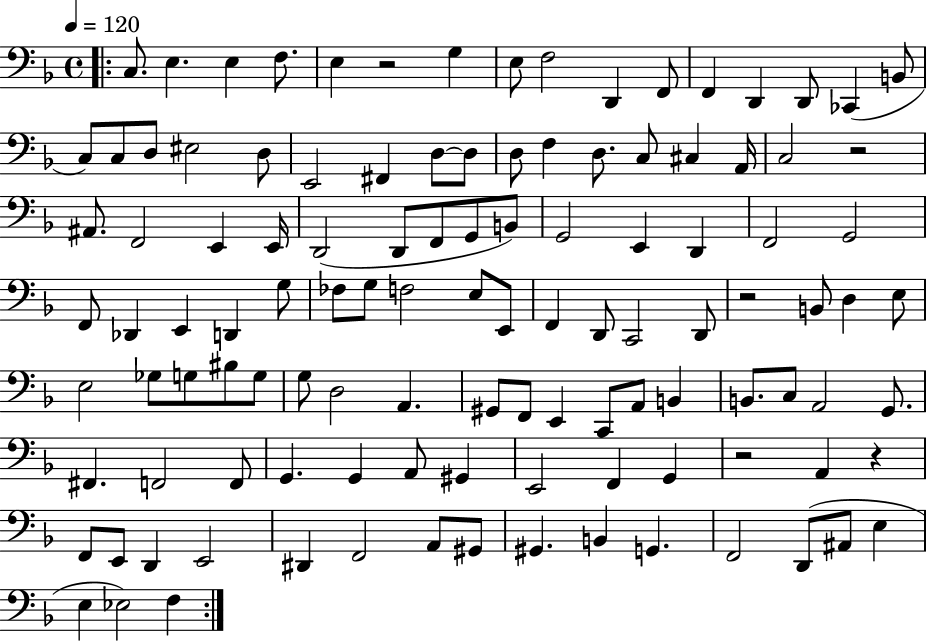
{
  \clef bass
  \time 4/4
  \defaultTimeSignature
  \key f \major
  \tempo 4 = 120
  \repeat volta 2 { \bar ".|:" c8. e4. e4 f8. | e4 r2 g4 | e8 f2 d,4 f,8 | f,4 d,4 d,8 ces,4( b,8 | \break c8) c8 d8 eis2 d8 | e,2 fis,4 d8~ d8 | d8 f4 d8. c8 cis4 a,16 | c2 r2 | \break ais,8. f,2 e,4 e,16 | d,2( d,8 f,8 g,8 b,8) | g,2 e,4 d,4 | f,2 g,2 | \break f,8 des,4 e,4 d,4 g8 | fes8 g8 f2 e8 e,8 | f,4 d,8 c,2 d,8 | r2 b,8 d4 e8 | \break e2 ges8 g8 bis8 g8 | g8 d2 a,4. | gis,8 f,8 e,4 c,8 a,8 b,4 | b,8. c8 a,2 g,8. | \break fis,4. f,2 f,8 | g,4. g,4 a,8 gis,4 | e,2 f,4 g,4 | r2 a,4 r4 | \break f,8 e,8 d,4 e,2 | dis,4 f,2 a,8 gis,8 | gis,4. b,4 g,4. | f,2 d,8( ais,8 e4 | \break e4 ees2) f4 | }
}